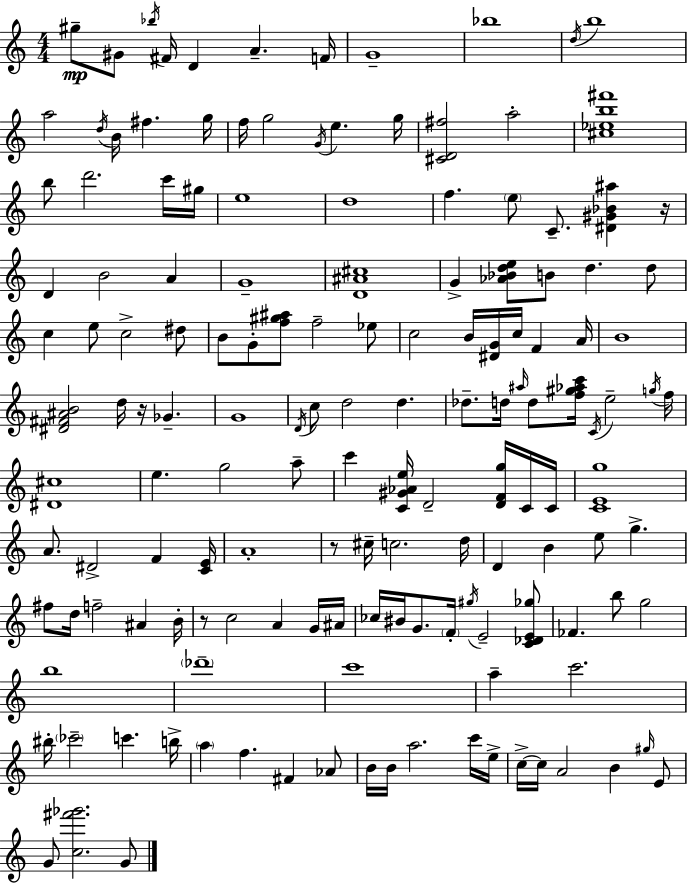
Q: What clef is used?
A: treble